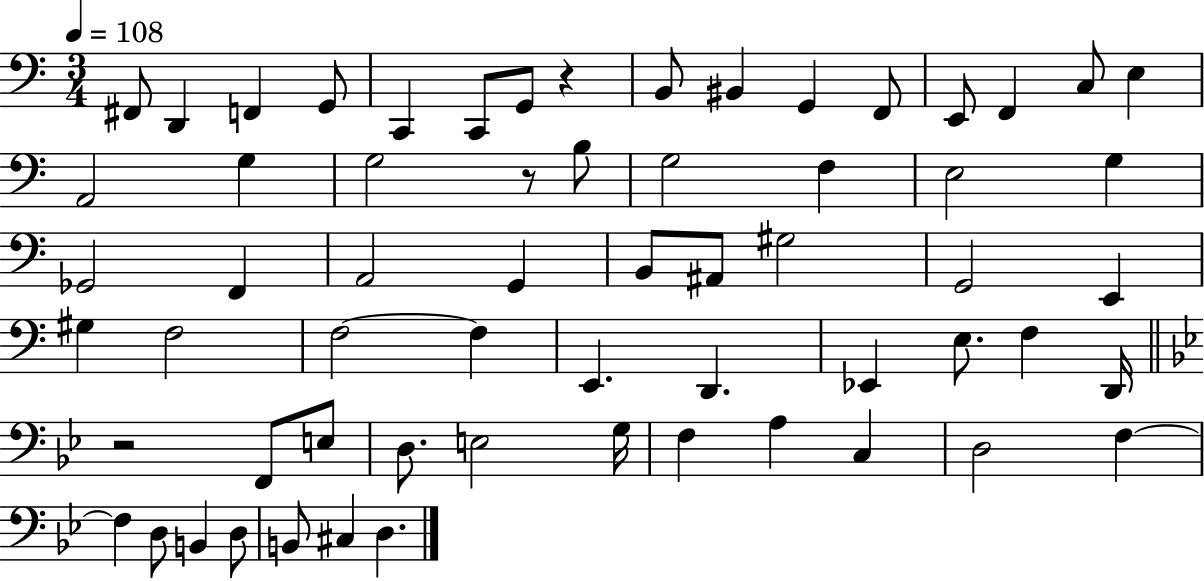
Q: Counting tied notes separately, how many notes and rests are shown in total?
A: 62